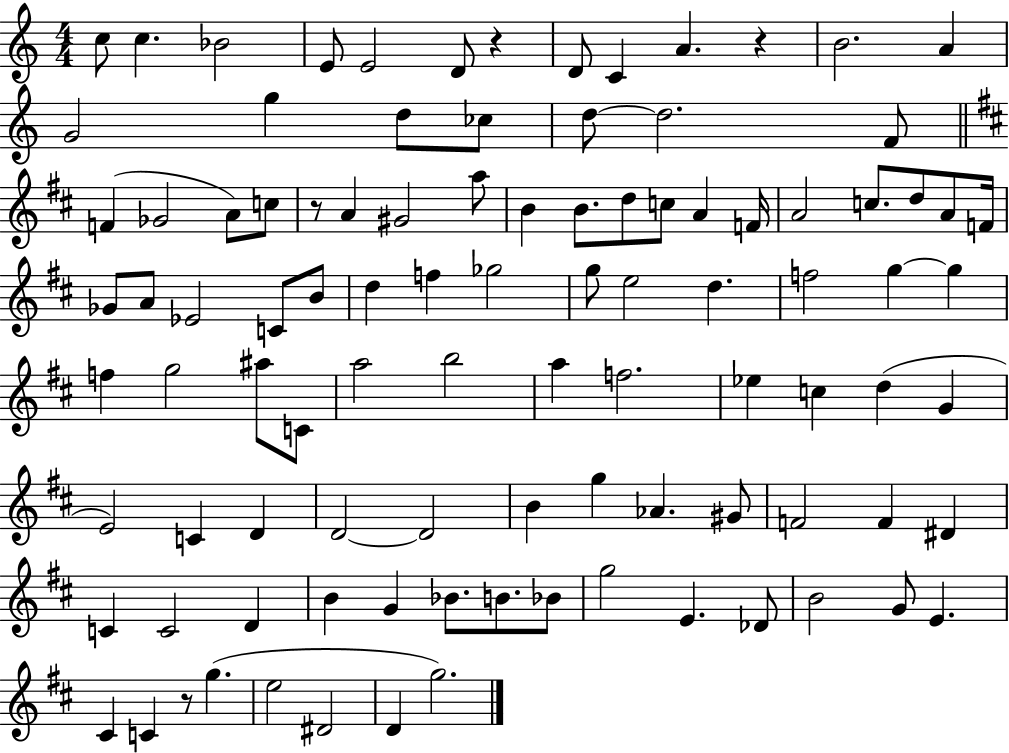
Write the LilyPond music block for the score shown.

{
  \clef treble
  \numericTimeSignature
  \time 4/4
  \key c \major
  c''8 c''4. bes'2 | e'8 e'2 d'8 r4 | d'8 c'4 a'4. r4 | b'2. a'4 | \break g'2 g''4 d''8 ces''8 | d''8~ d''2. f'8 | \bar "||" \break \key d \major f'4( ges'2 a'8) c''8 | r8 a'4 gis'2 a''8 | b'4 b'8. d''8 c''8 a'4 f'16 | a'2 c''8. d''8 a'8 f'16 | \break ges'8 a'8 ees'2 c'8 b'8 | d''4 f''4 ges''2 | g''8 e''2 d''4. | f''2 g''4~ g''4 | \break f''4 g''2 ais''8 c'8 | a''2 b''2 | a''4 f''2. | ees''4 c''4 d''4( g'4 | \break e'2) c'4 d'4 | d'2~ d'2 | b'4 g''4 aes'4. gis'8 | f'2 f'4 dis'4 | \break c'4 c'2 d'4 | b'4 g'4 bes'8. b'8. bes'8 | g''2 e'4. des'8 | b'2 g'8 e'4. | \break cis'4 c'4 r8 g''4.( | e''2 dis'2 | d'4 g''2.) | \bar "|."
}